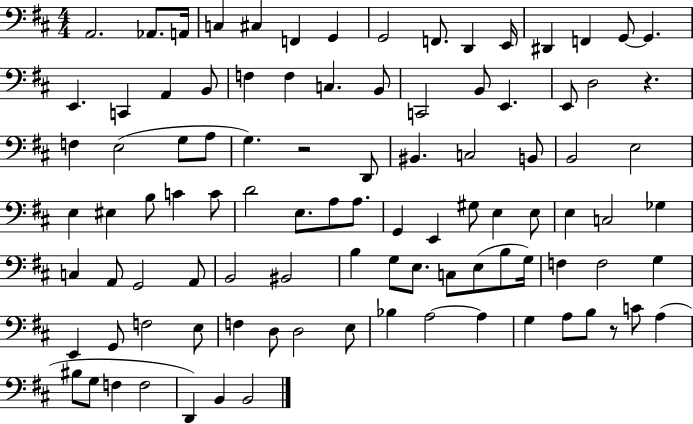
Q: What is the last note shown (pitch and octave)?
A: B2